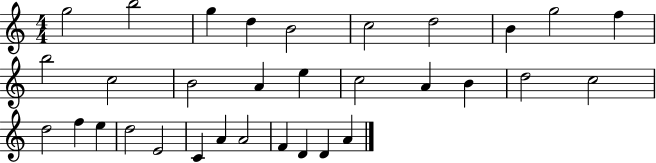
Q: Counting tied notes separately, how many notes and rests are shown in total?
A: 32